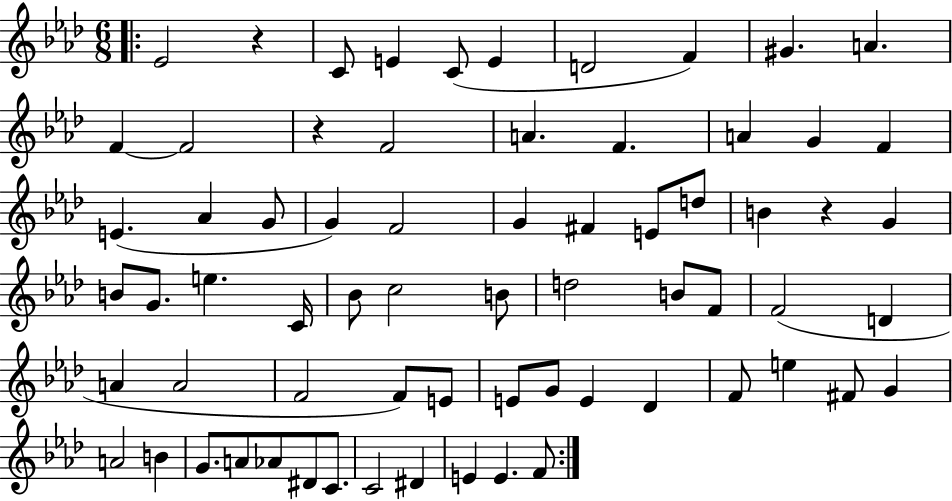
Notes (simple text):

Eb4/h R/q C4/e E4/q C4/e E4/q D4/h F4/q G#4/q. A4/q. F4/q F4/h R/q F4/h A4/q. F4/q. A4/q G4/q F4/q E4/q. Ab4/q G4/e G4/q F4/h G4/q F#4/q E4/e D5/e B4/q R/q G4/q B4/e G4/e. E5/q. C4/s Bb4/e C5/h B4/e D5/h B4/e F4/e F4/h D4/q A4/q A4/h F4/h F4/e E4/e E4/e G4/e E4/q Db4/q F4/e E5/q F#4/e G4/q A4/h B4/q G4/e. A4/e Ab4/e D#4/e C4/e. C4/h D#4/q E4/q E4/q. F4/e